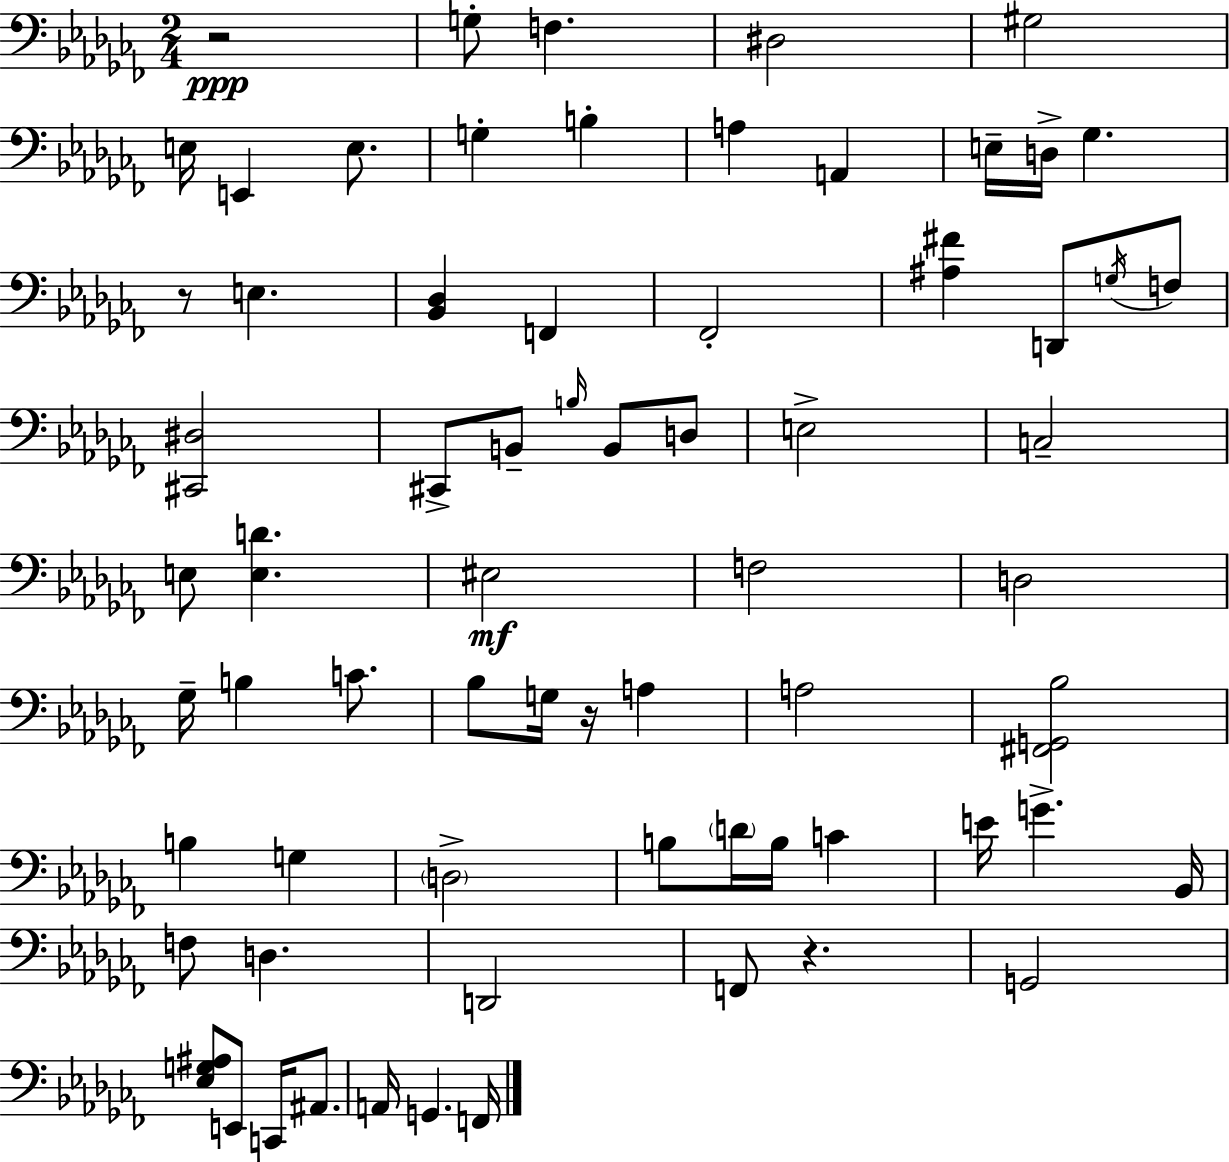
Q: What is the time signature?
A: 2/4